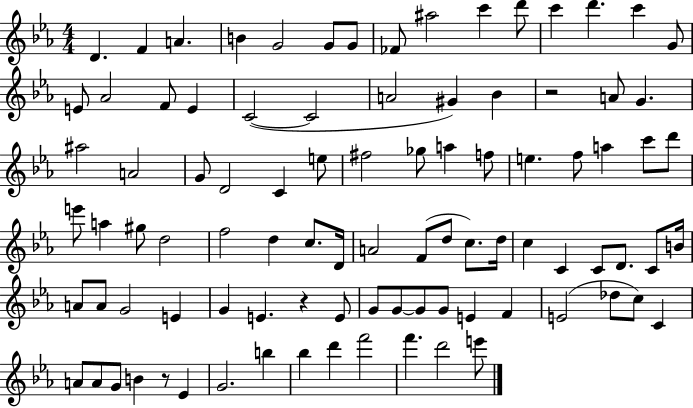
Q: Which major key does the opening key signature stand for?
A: Eb major